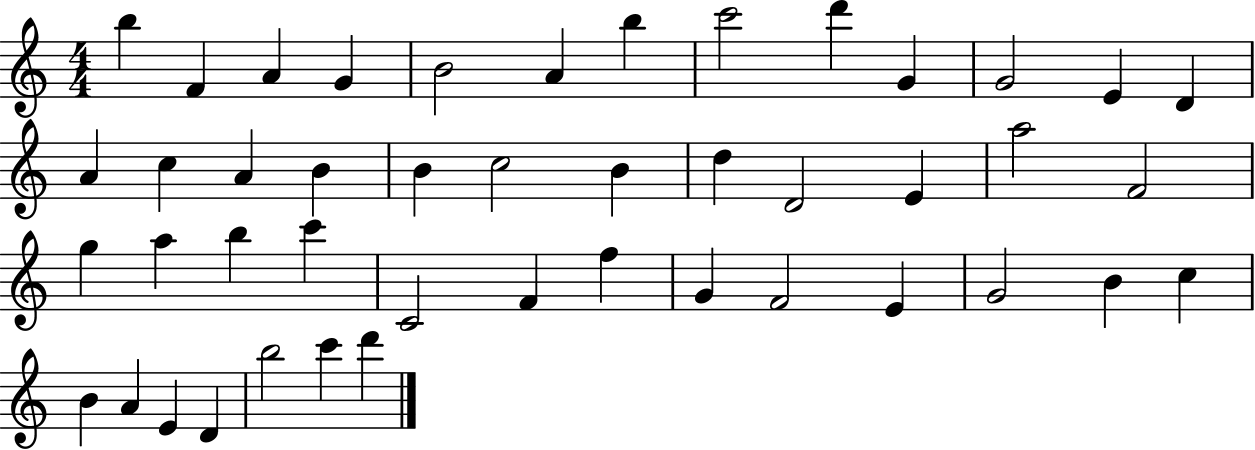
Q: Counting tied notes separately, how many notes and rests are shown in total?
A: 45